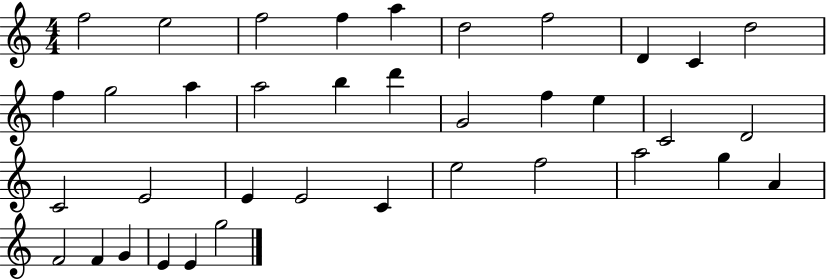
{
  \clef treble
  \numericTimeSignature
  \time 4/4
  \key c \major
  f''2 e''2 | f''2 f''4 a''4 | d''2 f''2 | d'4 c'4 d''2 | \break f''4 g''2 a''4 | a''2 b''4 d'''4 | g'2 f''4 e''4 | c'2 d'2 | \break c'2 e'2 | e'4 e'2 c'4 | e''2 f''2 | a''2 g''4 a'4 | \break f'2 f'4 g'4 | e'4 e'4 g''2 | \bar "|."
}